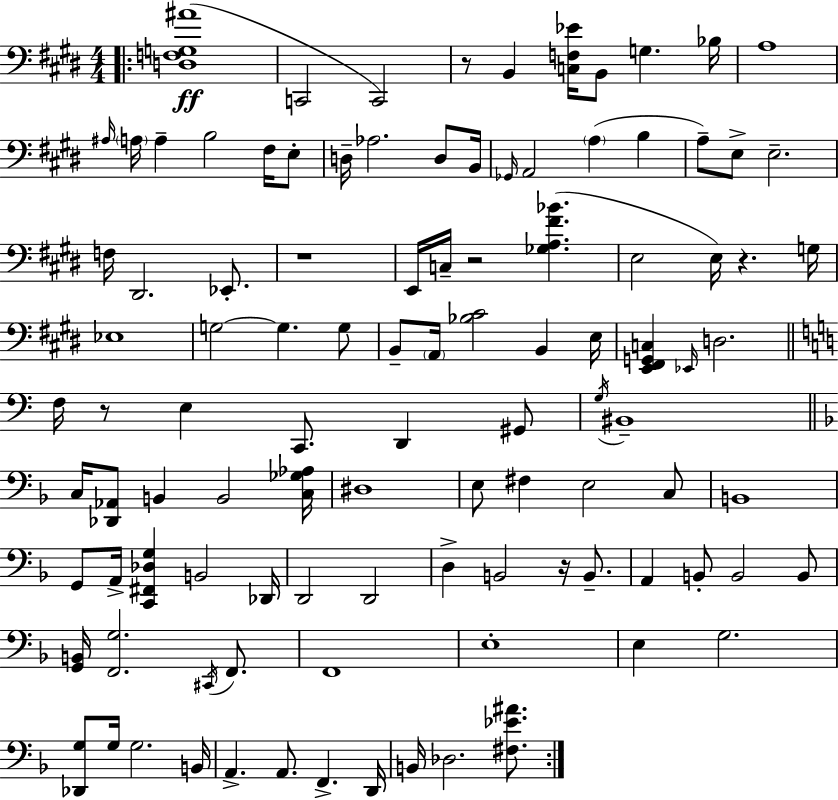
[D3,F3,G3,A#4]/w C2/h C2/h R/e B2/q [C3,F3,Eb4]/s B2/e G3/q. Bb3/s A3/w {A#3/s} A3/s A3/q B3/h F#3/s E3/e D3/s Ab3/h. D3/e B2/s {Gb2/s} A2/h A3/q B3/q A3/e E3/e E3/h. F3/s D#2/h. Eb2/e. R/w E2/s C3/s R/h [Gb3,A3,F#4,Bb4]/q. E3/h E3/s R/q. G3/s Eb3/w G3/h G3/q. G3/e B2/e A2/s [Bb3,C#4]/h B2/q E3/s [E2,F#2,G2,C3]/q {Eb2/s} D3/h. F3/s R/e E3/q C2/e. D2/q G#2/e {G3/s} B#2/w C3/s [Db2,Ab2]/e B2/q B2/h [C3,Gb3,Ab3]/s D#3/w E3/e F#3/q E3/h C3/e B2/w G2/e A2/s [C2,F#2,Db3,G3]/q B2/h Db2/s D2/h D2/h D3/q B2/h R/s B2/e. A2/q B2/e B2/h B2/e [G2,B2]/s [F2,G3]/h. {C#2/s} F2/e. F2/w E3/w E3/q G3/h. [Db2,G3]/e G3/s G3/h. B2/s A2/q. A2/e. F2/q. D2/s B2/s Db3/h. [F#3,Eb4,A#4]/e.